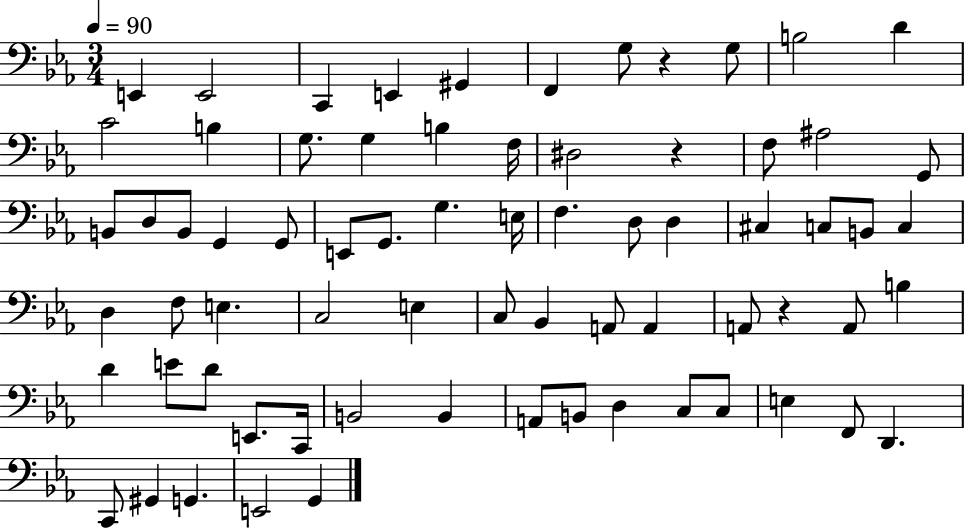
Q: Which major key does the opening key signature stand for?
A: Eb major